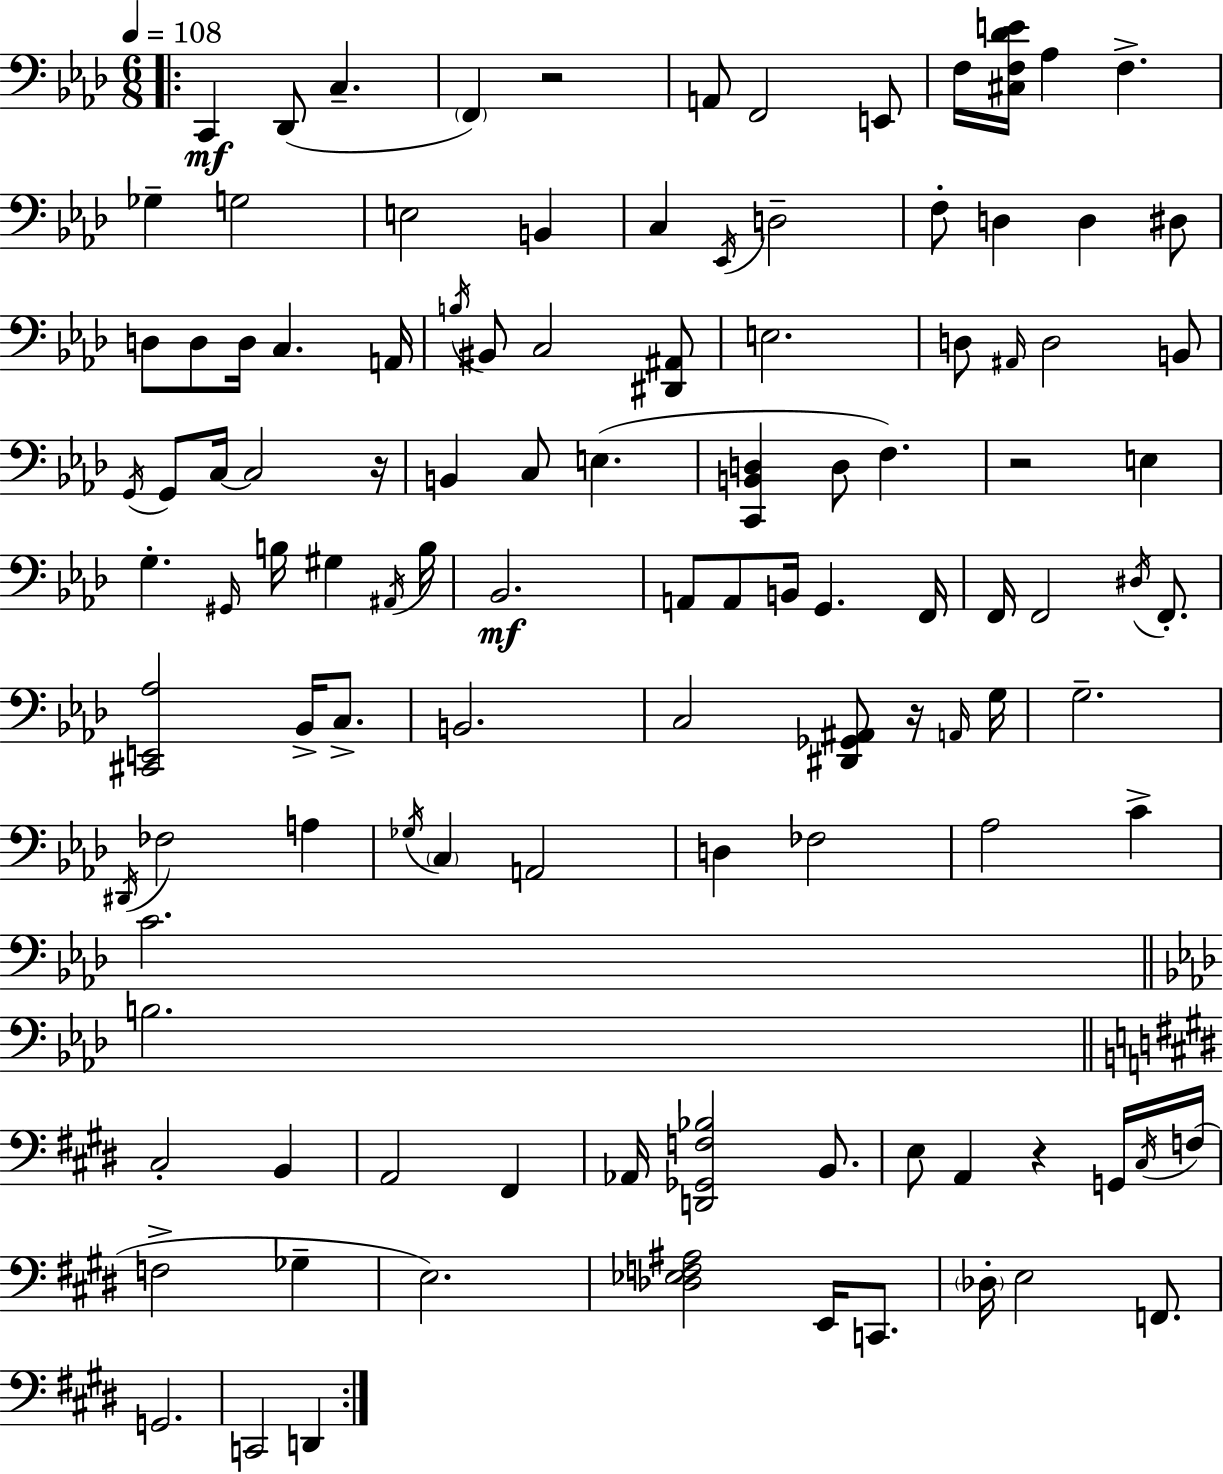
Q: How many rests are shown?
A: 5